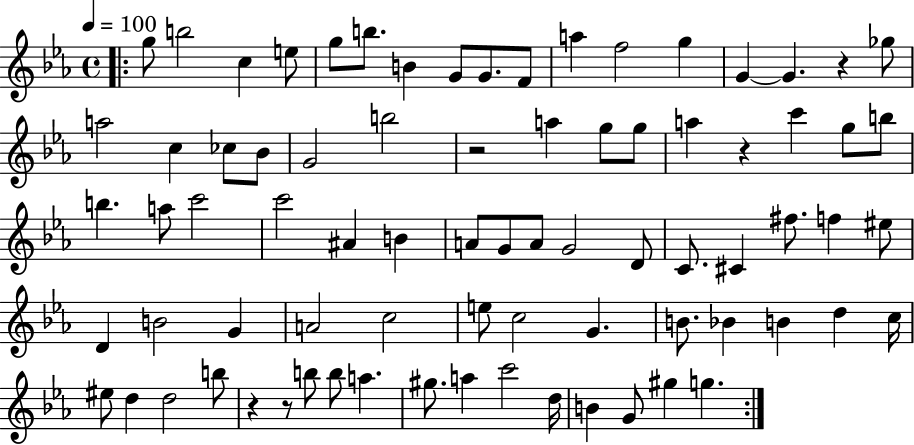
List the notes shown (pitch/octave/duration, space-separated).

G5/e B5/h C5/q E5/e G5/e B5/e. B4/q G4/e G4/e. F4/e A5/q F5/h G5/q G4/q G4/q. R/q Gb5/e A5/h C5/q Cb5/e Bb4/e G4/h B5/h R/h A5/q G5/e G5/e A5/q R/q C6/q G5/e B5/e B5/q. A5/e C6/h C6/h A#4/q B4/q A4/e G4/e A4/e G4/h D4/e C4/e. C#4/q F#5/e. F5/q E#5/e D4/q B4/h G4/q A4/h C5/h E5/e C5/h G4/q. B4/e. Bb4/q B4/q D5/q C5/s E#5/e D5/q D5/h B5/e R/q R/e B5/e B5/e A5/q. G#5/e. A5/q C6/h D5/s B4/q G4/e G#5/q G5/q.